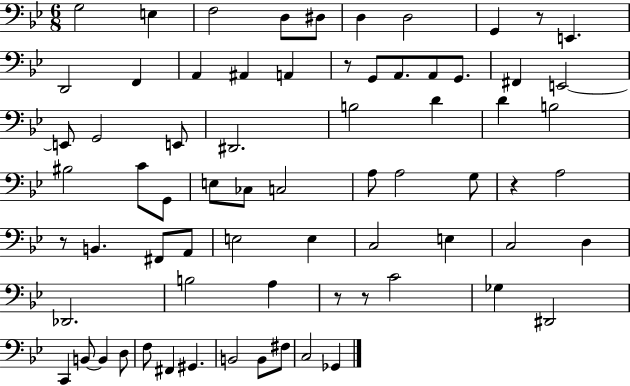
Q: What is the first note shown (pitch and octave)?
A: G3